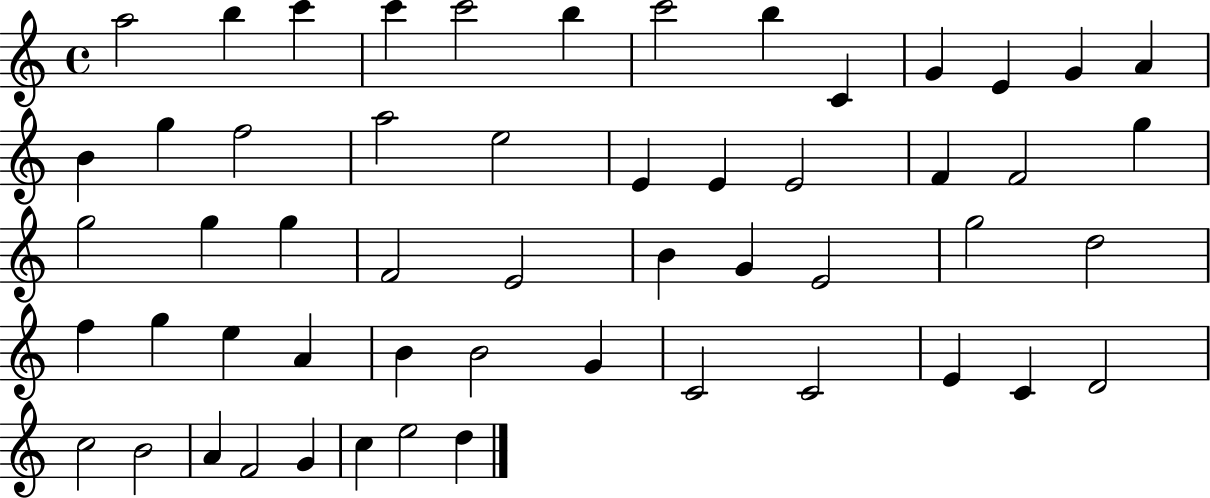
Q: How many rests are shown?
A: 0